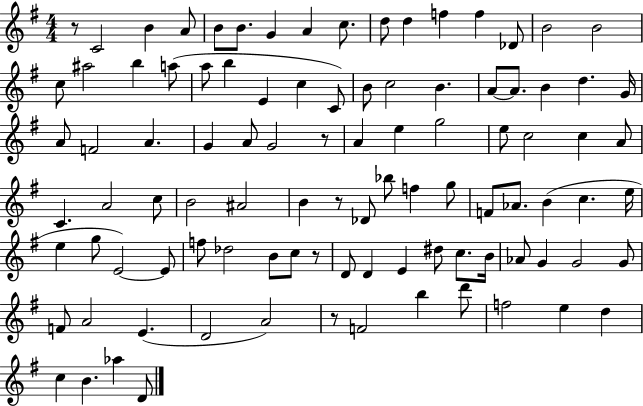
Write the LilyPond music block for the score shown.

{
  \clef treble
  \numericTimeSignature
  \time 4/4
  \key g \major
  r8 c'2 b'4 a'8 | b'8 b'8. g'4 a'4 c''8. | d''8 d''4 f''4 f''4 des'8 | b'2 b'2 | \break c''8 ais''2 b''4 a''8( | a''8 b''4 e'4 c''4 c'8) | b'8 c''2 b'4. | a'8~ a'8. b'4 d''4. g'16 | \break a'8 f'2 a'4. | g'4 a'8 g'2 r8 | a'4 e''4 g''2 | e''8 c''2 c''4 a'8 | \break c'4. a'2 c''8 | b'2 ais'2 | b'4 r8 des'8 bes''8 f''4 g''8 | f'8 aes'8. b'4( c''4. e''16 | \break e''4 g''8 e'2~) e'8 | f''8 des''2 b'8 c''8 r8 | d'8 d'4 e'4 dis''8 c''8. b'16 | aes'8 g'4 g'2 g'8 | \break f'8 a'2 e'4.( | d'2 a'2) | r8 f'2 b''4 d'''8 | f''2 e''4 d''4 | \break c''4 b'4. aes''4 d'8 | \bar "|."
}